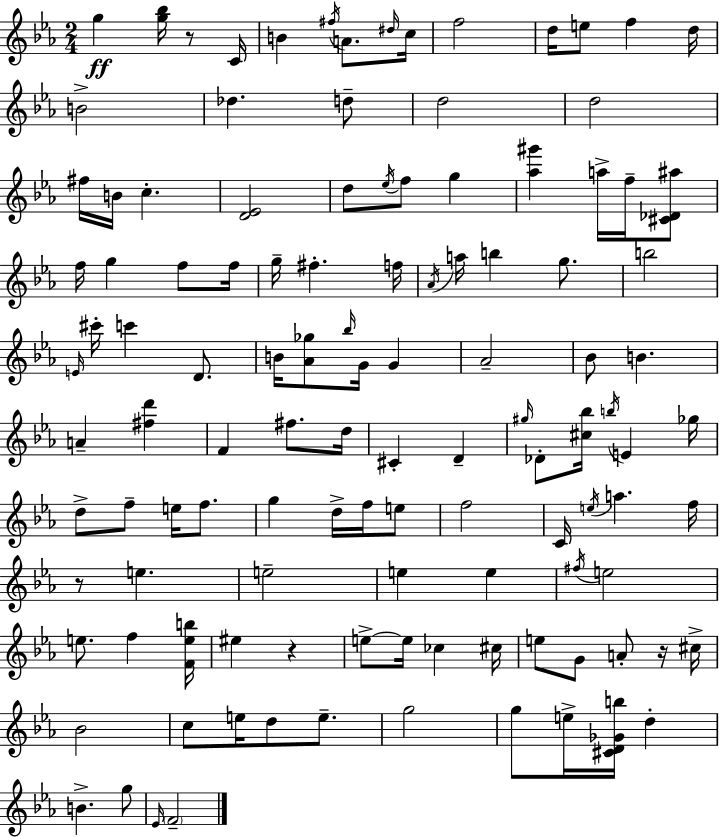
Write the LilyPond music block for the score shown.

{
  \clef treble
  \numericTimeSignature
  \time 2/4
  \key c \minor
  g''4\ff <g'' bes''>16 r8 c'16 | b'4 \acciaccatura { fis''16 } a'8. \grace { dis''16 } c''16 | f''2 | d''16 e''8 f''4 d''16 | \break b'2-> | des''4. d''8-- | d''2 | d''2 | \break fis''16 b'16 c''4.-. | <d' ees'>2 | d''8 \acciaccatura { ees''16 } f''8 g''4 | <aes'' gis'''>4 a''16-> f''16-- <cis' des' ais''>8 | \break f''16 g''4 f''8 f''16 | g''16-- fis''4.-. f''16 | \acciaccatura { aes'16 } a''16 b''4 g''8. | b''2 | \break \grace { e'16 } cis'''16-. c'''4 d'8. | b'16 <aes' ges''>8 \grace { bes''16 } g'16 g'4 | aes'2-- | bes'8 b'4. | \break a'4-- <fis'' d'''>4 | f'4 fis''8. d''16 | cis'4-. d'4-- | \grace { gis''16 } des'8-. <cis'' bes''>16 \acciaccatura { b''16 } e'4 ges''16 | \break d''8-> f''8-- e''16 f''8. | g''4 d''16-> f''16 e''8 | f''2 | c'16 \acciaccatura { e''16 } a''4. f''16 | \break r8 e''4. | e''2-- | e''4 e''4 | \acciaccatura { fis''16 } e''2 | \break e''8. f''4 <f' e'' b''>16 | eis''4 r4 | e''8->~ e''16 ces''4 cis''16 | e''8 g'8 a'8-. r16 cis''16-> | \break bes'2 | c''8 e''16 d''8 e''8.-- | g''2 | g''8 e''16-> <cis' d' ges' b''>16 d''4-. | \break b'4.-> g''8 | \grace { ees'16 } \parenthesize f'2-- | \bar "|."
}